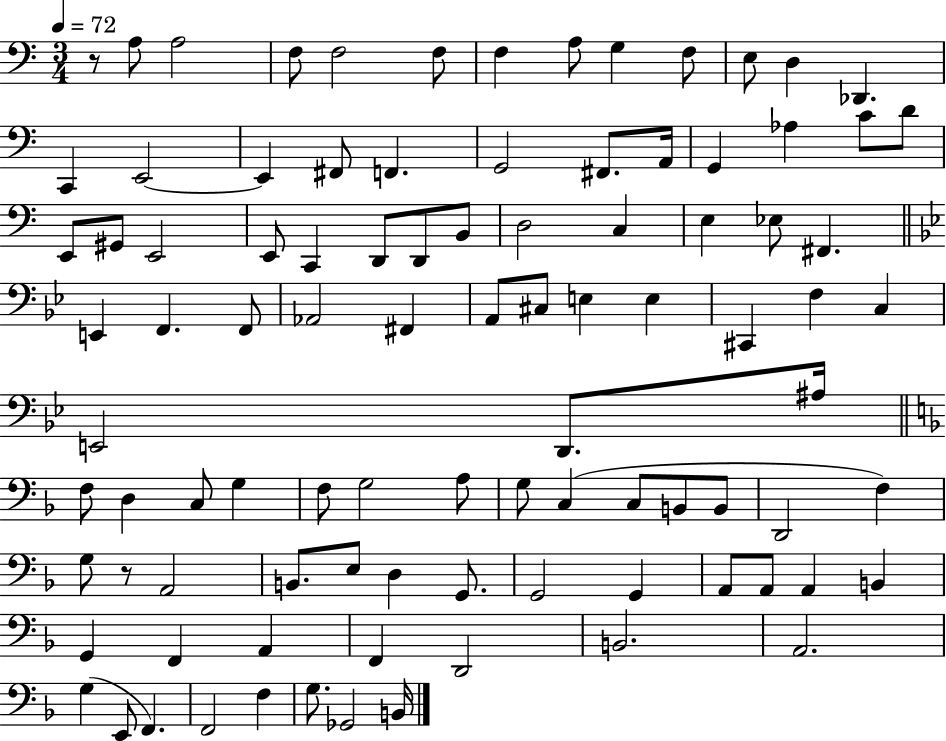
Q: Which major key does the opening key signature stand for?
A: C major